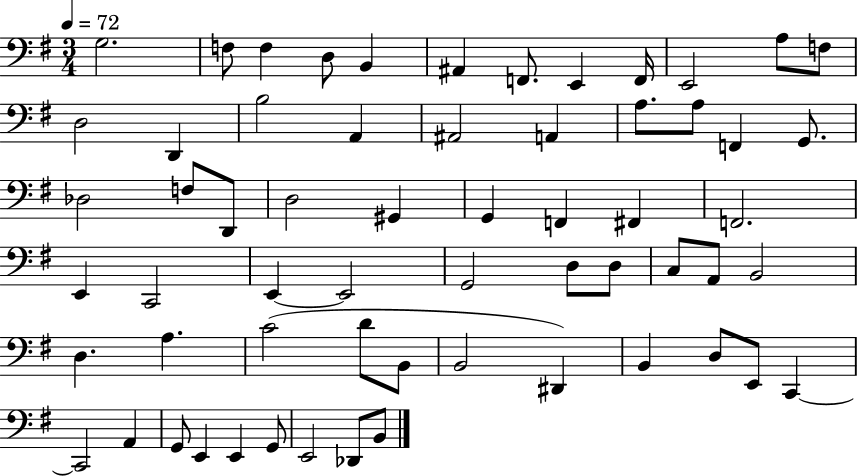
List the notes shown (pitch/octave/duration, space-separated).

G3/h. F3/e F3/q D3/e B2/q A#2/q F2/e. E2/q F2/s E2/h A3/e F3/e D3/h D2/q B3/h A2/q A#2/h A2/q A3/e. A3/e F2/q G2/e. Db3/h F3/e D2/e D3/h G#2/q G2/q F2/q F#2/q F2/h. E2/q C2/h E2/q E2/h G2/h D3/e D3/e C3/e A2/e B2/h D3/q. A3/q. C4/h D4/e B2/e B2/h D#2/q B2/q D3/e E2/e C2/q C2/h A2/q G2/e E2/q E2/q G2/e E2/h Db2/e B2/e